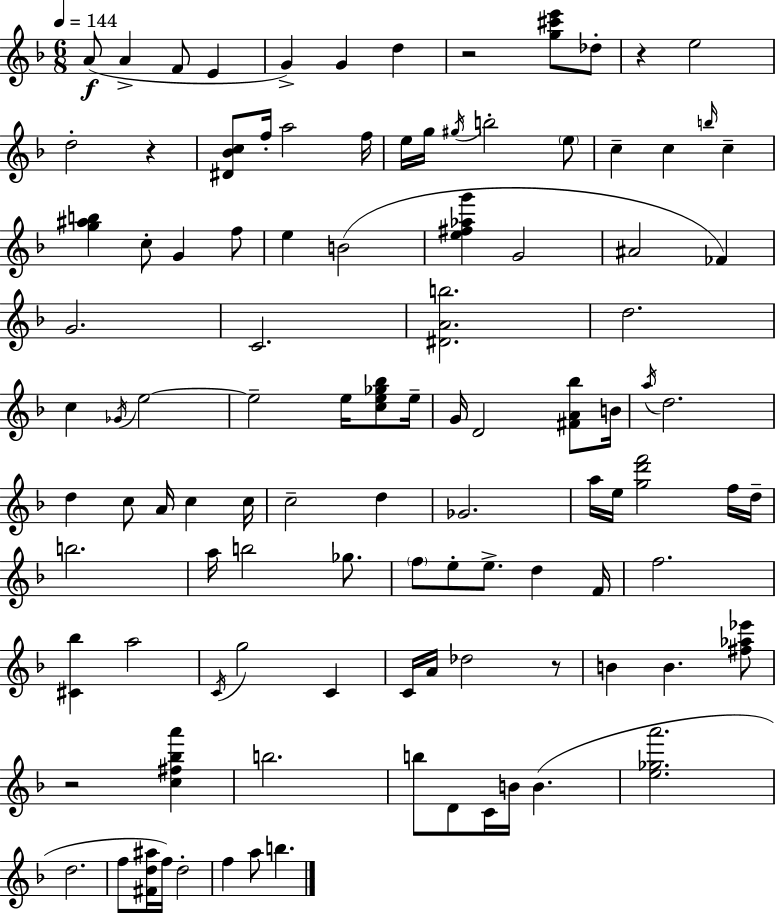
{
  \clef treble
  \numericTimeSignature
  \time 6/8
  \key d \minor
  \tempo 4 = 144
  a'8(\f a'4-> f'8 e'4 | g'4->) g'4 d''4 | r2 <g'' cis''' e'''>8 des''8-. | r4 e''2 | \break d''2-. r4 | <dis' bes' c''>8 f''16-. a''2 f''16 | e''16 g''16 \acciaccatura { gis''16 } b''2-. \parenthesize e''8 | c''4-- c''4 \grace { b''16 } c''4-- | \break <g'' ais'' b''>4 c''8-. g'4 f''8 | e''4 b'2( | <e'' fis'' aes'' g'''>4 g'2 | ais'2 fes'4) | \break g'2. | c'2. | <dis' a' b''>2. | d''2. | \break c''4 \acciaccatura { ges'16 } e''2~ | e''2-- e''16 <c'' e'' ges'' bes''>8 e''16-- | g'16 d'2 <fis' a' bes''>8 b'16 | \acciaccatura { a''16 } d''2. | \break d''4 c''8 a'16 c''4 c''16 | c''2-- d''4 | ges'2. | a''16 e''16 <g'' d''' f'''>2 f''16 d''16-- | \break b''2. | a''16 b''2 ges''8. | \parenthesize f''8 e''8-. e''8.-> d''4 f'16 | f''2. | \break <cis' bes''>4 a''2 | \acciaccatura { c'16 } g''2 c'4 | c'16 a'16 des''2 r8 | b'4 b'4. <fis'' aes'' ees'''>8 | \break r2 <c'' fis'' bes'' a'''>4 | b''2. | b''8 d'8 c'16 b'16 b'4.( | <e'' ges'' a'''>2. | \break d''2. | f''8 <fis' d'' ais''>16 f''16) d''2-. | f''4 a''8 b''4. | \bar "|."
}